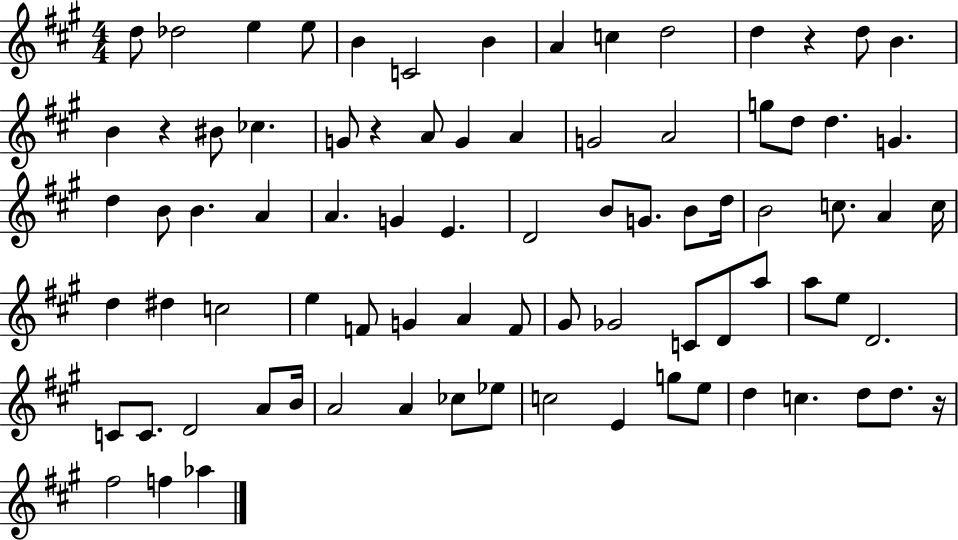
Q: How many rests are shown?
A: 4